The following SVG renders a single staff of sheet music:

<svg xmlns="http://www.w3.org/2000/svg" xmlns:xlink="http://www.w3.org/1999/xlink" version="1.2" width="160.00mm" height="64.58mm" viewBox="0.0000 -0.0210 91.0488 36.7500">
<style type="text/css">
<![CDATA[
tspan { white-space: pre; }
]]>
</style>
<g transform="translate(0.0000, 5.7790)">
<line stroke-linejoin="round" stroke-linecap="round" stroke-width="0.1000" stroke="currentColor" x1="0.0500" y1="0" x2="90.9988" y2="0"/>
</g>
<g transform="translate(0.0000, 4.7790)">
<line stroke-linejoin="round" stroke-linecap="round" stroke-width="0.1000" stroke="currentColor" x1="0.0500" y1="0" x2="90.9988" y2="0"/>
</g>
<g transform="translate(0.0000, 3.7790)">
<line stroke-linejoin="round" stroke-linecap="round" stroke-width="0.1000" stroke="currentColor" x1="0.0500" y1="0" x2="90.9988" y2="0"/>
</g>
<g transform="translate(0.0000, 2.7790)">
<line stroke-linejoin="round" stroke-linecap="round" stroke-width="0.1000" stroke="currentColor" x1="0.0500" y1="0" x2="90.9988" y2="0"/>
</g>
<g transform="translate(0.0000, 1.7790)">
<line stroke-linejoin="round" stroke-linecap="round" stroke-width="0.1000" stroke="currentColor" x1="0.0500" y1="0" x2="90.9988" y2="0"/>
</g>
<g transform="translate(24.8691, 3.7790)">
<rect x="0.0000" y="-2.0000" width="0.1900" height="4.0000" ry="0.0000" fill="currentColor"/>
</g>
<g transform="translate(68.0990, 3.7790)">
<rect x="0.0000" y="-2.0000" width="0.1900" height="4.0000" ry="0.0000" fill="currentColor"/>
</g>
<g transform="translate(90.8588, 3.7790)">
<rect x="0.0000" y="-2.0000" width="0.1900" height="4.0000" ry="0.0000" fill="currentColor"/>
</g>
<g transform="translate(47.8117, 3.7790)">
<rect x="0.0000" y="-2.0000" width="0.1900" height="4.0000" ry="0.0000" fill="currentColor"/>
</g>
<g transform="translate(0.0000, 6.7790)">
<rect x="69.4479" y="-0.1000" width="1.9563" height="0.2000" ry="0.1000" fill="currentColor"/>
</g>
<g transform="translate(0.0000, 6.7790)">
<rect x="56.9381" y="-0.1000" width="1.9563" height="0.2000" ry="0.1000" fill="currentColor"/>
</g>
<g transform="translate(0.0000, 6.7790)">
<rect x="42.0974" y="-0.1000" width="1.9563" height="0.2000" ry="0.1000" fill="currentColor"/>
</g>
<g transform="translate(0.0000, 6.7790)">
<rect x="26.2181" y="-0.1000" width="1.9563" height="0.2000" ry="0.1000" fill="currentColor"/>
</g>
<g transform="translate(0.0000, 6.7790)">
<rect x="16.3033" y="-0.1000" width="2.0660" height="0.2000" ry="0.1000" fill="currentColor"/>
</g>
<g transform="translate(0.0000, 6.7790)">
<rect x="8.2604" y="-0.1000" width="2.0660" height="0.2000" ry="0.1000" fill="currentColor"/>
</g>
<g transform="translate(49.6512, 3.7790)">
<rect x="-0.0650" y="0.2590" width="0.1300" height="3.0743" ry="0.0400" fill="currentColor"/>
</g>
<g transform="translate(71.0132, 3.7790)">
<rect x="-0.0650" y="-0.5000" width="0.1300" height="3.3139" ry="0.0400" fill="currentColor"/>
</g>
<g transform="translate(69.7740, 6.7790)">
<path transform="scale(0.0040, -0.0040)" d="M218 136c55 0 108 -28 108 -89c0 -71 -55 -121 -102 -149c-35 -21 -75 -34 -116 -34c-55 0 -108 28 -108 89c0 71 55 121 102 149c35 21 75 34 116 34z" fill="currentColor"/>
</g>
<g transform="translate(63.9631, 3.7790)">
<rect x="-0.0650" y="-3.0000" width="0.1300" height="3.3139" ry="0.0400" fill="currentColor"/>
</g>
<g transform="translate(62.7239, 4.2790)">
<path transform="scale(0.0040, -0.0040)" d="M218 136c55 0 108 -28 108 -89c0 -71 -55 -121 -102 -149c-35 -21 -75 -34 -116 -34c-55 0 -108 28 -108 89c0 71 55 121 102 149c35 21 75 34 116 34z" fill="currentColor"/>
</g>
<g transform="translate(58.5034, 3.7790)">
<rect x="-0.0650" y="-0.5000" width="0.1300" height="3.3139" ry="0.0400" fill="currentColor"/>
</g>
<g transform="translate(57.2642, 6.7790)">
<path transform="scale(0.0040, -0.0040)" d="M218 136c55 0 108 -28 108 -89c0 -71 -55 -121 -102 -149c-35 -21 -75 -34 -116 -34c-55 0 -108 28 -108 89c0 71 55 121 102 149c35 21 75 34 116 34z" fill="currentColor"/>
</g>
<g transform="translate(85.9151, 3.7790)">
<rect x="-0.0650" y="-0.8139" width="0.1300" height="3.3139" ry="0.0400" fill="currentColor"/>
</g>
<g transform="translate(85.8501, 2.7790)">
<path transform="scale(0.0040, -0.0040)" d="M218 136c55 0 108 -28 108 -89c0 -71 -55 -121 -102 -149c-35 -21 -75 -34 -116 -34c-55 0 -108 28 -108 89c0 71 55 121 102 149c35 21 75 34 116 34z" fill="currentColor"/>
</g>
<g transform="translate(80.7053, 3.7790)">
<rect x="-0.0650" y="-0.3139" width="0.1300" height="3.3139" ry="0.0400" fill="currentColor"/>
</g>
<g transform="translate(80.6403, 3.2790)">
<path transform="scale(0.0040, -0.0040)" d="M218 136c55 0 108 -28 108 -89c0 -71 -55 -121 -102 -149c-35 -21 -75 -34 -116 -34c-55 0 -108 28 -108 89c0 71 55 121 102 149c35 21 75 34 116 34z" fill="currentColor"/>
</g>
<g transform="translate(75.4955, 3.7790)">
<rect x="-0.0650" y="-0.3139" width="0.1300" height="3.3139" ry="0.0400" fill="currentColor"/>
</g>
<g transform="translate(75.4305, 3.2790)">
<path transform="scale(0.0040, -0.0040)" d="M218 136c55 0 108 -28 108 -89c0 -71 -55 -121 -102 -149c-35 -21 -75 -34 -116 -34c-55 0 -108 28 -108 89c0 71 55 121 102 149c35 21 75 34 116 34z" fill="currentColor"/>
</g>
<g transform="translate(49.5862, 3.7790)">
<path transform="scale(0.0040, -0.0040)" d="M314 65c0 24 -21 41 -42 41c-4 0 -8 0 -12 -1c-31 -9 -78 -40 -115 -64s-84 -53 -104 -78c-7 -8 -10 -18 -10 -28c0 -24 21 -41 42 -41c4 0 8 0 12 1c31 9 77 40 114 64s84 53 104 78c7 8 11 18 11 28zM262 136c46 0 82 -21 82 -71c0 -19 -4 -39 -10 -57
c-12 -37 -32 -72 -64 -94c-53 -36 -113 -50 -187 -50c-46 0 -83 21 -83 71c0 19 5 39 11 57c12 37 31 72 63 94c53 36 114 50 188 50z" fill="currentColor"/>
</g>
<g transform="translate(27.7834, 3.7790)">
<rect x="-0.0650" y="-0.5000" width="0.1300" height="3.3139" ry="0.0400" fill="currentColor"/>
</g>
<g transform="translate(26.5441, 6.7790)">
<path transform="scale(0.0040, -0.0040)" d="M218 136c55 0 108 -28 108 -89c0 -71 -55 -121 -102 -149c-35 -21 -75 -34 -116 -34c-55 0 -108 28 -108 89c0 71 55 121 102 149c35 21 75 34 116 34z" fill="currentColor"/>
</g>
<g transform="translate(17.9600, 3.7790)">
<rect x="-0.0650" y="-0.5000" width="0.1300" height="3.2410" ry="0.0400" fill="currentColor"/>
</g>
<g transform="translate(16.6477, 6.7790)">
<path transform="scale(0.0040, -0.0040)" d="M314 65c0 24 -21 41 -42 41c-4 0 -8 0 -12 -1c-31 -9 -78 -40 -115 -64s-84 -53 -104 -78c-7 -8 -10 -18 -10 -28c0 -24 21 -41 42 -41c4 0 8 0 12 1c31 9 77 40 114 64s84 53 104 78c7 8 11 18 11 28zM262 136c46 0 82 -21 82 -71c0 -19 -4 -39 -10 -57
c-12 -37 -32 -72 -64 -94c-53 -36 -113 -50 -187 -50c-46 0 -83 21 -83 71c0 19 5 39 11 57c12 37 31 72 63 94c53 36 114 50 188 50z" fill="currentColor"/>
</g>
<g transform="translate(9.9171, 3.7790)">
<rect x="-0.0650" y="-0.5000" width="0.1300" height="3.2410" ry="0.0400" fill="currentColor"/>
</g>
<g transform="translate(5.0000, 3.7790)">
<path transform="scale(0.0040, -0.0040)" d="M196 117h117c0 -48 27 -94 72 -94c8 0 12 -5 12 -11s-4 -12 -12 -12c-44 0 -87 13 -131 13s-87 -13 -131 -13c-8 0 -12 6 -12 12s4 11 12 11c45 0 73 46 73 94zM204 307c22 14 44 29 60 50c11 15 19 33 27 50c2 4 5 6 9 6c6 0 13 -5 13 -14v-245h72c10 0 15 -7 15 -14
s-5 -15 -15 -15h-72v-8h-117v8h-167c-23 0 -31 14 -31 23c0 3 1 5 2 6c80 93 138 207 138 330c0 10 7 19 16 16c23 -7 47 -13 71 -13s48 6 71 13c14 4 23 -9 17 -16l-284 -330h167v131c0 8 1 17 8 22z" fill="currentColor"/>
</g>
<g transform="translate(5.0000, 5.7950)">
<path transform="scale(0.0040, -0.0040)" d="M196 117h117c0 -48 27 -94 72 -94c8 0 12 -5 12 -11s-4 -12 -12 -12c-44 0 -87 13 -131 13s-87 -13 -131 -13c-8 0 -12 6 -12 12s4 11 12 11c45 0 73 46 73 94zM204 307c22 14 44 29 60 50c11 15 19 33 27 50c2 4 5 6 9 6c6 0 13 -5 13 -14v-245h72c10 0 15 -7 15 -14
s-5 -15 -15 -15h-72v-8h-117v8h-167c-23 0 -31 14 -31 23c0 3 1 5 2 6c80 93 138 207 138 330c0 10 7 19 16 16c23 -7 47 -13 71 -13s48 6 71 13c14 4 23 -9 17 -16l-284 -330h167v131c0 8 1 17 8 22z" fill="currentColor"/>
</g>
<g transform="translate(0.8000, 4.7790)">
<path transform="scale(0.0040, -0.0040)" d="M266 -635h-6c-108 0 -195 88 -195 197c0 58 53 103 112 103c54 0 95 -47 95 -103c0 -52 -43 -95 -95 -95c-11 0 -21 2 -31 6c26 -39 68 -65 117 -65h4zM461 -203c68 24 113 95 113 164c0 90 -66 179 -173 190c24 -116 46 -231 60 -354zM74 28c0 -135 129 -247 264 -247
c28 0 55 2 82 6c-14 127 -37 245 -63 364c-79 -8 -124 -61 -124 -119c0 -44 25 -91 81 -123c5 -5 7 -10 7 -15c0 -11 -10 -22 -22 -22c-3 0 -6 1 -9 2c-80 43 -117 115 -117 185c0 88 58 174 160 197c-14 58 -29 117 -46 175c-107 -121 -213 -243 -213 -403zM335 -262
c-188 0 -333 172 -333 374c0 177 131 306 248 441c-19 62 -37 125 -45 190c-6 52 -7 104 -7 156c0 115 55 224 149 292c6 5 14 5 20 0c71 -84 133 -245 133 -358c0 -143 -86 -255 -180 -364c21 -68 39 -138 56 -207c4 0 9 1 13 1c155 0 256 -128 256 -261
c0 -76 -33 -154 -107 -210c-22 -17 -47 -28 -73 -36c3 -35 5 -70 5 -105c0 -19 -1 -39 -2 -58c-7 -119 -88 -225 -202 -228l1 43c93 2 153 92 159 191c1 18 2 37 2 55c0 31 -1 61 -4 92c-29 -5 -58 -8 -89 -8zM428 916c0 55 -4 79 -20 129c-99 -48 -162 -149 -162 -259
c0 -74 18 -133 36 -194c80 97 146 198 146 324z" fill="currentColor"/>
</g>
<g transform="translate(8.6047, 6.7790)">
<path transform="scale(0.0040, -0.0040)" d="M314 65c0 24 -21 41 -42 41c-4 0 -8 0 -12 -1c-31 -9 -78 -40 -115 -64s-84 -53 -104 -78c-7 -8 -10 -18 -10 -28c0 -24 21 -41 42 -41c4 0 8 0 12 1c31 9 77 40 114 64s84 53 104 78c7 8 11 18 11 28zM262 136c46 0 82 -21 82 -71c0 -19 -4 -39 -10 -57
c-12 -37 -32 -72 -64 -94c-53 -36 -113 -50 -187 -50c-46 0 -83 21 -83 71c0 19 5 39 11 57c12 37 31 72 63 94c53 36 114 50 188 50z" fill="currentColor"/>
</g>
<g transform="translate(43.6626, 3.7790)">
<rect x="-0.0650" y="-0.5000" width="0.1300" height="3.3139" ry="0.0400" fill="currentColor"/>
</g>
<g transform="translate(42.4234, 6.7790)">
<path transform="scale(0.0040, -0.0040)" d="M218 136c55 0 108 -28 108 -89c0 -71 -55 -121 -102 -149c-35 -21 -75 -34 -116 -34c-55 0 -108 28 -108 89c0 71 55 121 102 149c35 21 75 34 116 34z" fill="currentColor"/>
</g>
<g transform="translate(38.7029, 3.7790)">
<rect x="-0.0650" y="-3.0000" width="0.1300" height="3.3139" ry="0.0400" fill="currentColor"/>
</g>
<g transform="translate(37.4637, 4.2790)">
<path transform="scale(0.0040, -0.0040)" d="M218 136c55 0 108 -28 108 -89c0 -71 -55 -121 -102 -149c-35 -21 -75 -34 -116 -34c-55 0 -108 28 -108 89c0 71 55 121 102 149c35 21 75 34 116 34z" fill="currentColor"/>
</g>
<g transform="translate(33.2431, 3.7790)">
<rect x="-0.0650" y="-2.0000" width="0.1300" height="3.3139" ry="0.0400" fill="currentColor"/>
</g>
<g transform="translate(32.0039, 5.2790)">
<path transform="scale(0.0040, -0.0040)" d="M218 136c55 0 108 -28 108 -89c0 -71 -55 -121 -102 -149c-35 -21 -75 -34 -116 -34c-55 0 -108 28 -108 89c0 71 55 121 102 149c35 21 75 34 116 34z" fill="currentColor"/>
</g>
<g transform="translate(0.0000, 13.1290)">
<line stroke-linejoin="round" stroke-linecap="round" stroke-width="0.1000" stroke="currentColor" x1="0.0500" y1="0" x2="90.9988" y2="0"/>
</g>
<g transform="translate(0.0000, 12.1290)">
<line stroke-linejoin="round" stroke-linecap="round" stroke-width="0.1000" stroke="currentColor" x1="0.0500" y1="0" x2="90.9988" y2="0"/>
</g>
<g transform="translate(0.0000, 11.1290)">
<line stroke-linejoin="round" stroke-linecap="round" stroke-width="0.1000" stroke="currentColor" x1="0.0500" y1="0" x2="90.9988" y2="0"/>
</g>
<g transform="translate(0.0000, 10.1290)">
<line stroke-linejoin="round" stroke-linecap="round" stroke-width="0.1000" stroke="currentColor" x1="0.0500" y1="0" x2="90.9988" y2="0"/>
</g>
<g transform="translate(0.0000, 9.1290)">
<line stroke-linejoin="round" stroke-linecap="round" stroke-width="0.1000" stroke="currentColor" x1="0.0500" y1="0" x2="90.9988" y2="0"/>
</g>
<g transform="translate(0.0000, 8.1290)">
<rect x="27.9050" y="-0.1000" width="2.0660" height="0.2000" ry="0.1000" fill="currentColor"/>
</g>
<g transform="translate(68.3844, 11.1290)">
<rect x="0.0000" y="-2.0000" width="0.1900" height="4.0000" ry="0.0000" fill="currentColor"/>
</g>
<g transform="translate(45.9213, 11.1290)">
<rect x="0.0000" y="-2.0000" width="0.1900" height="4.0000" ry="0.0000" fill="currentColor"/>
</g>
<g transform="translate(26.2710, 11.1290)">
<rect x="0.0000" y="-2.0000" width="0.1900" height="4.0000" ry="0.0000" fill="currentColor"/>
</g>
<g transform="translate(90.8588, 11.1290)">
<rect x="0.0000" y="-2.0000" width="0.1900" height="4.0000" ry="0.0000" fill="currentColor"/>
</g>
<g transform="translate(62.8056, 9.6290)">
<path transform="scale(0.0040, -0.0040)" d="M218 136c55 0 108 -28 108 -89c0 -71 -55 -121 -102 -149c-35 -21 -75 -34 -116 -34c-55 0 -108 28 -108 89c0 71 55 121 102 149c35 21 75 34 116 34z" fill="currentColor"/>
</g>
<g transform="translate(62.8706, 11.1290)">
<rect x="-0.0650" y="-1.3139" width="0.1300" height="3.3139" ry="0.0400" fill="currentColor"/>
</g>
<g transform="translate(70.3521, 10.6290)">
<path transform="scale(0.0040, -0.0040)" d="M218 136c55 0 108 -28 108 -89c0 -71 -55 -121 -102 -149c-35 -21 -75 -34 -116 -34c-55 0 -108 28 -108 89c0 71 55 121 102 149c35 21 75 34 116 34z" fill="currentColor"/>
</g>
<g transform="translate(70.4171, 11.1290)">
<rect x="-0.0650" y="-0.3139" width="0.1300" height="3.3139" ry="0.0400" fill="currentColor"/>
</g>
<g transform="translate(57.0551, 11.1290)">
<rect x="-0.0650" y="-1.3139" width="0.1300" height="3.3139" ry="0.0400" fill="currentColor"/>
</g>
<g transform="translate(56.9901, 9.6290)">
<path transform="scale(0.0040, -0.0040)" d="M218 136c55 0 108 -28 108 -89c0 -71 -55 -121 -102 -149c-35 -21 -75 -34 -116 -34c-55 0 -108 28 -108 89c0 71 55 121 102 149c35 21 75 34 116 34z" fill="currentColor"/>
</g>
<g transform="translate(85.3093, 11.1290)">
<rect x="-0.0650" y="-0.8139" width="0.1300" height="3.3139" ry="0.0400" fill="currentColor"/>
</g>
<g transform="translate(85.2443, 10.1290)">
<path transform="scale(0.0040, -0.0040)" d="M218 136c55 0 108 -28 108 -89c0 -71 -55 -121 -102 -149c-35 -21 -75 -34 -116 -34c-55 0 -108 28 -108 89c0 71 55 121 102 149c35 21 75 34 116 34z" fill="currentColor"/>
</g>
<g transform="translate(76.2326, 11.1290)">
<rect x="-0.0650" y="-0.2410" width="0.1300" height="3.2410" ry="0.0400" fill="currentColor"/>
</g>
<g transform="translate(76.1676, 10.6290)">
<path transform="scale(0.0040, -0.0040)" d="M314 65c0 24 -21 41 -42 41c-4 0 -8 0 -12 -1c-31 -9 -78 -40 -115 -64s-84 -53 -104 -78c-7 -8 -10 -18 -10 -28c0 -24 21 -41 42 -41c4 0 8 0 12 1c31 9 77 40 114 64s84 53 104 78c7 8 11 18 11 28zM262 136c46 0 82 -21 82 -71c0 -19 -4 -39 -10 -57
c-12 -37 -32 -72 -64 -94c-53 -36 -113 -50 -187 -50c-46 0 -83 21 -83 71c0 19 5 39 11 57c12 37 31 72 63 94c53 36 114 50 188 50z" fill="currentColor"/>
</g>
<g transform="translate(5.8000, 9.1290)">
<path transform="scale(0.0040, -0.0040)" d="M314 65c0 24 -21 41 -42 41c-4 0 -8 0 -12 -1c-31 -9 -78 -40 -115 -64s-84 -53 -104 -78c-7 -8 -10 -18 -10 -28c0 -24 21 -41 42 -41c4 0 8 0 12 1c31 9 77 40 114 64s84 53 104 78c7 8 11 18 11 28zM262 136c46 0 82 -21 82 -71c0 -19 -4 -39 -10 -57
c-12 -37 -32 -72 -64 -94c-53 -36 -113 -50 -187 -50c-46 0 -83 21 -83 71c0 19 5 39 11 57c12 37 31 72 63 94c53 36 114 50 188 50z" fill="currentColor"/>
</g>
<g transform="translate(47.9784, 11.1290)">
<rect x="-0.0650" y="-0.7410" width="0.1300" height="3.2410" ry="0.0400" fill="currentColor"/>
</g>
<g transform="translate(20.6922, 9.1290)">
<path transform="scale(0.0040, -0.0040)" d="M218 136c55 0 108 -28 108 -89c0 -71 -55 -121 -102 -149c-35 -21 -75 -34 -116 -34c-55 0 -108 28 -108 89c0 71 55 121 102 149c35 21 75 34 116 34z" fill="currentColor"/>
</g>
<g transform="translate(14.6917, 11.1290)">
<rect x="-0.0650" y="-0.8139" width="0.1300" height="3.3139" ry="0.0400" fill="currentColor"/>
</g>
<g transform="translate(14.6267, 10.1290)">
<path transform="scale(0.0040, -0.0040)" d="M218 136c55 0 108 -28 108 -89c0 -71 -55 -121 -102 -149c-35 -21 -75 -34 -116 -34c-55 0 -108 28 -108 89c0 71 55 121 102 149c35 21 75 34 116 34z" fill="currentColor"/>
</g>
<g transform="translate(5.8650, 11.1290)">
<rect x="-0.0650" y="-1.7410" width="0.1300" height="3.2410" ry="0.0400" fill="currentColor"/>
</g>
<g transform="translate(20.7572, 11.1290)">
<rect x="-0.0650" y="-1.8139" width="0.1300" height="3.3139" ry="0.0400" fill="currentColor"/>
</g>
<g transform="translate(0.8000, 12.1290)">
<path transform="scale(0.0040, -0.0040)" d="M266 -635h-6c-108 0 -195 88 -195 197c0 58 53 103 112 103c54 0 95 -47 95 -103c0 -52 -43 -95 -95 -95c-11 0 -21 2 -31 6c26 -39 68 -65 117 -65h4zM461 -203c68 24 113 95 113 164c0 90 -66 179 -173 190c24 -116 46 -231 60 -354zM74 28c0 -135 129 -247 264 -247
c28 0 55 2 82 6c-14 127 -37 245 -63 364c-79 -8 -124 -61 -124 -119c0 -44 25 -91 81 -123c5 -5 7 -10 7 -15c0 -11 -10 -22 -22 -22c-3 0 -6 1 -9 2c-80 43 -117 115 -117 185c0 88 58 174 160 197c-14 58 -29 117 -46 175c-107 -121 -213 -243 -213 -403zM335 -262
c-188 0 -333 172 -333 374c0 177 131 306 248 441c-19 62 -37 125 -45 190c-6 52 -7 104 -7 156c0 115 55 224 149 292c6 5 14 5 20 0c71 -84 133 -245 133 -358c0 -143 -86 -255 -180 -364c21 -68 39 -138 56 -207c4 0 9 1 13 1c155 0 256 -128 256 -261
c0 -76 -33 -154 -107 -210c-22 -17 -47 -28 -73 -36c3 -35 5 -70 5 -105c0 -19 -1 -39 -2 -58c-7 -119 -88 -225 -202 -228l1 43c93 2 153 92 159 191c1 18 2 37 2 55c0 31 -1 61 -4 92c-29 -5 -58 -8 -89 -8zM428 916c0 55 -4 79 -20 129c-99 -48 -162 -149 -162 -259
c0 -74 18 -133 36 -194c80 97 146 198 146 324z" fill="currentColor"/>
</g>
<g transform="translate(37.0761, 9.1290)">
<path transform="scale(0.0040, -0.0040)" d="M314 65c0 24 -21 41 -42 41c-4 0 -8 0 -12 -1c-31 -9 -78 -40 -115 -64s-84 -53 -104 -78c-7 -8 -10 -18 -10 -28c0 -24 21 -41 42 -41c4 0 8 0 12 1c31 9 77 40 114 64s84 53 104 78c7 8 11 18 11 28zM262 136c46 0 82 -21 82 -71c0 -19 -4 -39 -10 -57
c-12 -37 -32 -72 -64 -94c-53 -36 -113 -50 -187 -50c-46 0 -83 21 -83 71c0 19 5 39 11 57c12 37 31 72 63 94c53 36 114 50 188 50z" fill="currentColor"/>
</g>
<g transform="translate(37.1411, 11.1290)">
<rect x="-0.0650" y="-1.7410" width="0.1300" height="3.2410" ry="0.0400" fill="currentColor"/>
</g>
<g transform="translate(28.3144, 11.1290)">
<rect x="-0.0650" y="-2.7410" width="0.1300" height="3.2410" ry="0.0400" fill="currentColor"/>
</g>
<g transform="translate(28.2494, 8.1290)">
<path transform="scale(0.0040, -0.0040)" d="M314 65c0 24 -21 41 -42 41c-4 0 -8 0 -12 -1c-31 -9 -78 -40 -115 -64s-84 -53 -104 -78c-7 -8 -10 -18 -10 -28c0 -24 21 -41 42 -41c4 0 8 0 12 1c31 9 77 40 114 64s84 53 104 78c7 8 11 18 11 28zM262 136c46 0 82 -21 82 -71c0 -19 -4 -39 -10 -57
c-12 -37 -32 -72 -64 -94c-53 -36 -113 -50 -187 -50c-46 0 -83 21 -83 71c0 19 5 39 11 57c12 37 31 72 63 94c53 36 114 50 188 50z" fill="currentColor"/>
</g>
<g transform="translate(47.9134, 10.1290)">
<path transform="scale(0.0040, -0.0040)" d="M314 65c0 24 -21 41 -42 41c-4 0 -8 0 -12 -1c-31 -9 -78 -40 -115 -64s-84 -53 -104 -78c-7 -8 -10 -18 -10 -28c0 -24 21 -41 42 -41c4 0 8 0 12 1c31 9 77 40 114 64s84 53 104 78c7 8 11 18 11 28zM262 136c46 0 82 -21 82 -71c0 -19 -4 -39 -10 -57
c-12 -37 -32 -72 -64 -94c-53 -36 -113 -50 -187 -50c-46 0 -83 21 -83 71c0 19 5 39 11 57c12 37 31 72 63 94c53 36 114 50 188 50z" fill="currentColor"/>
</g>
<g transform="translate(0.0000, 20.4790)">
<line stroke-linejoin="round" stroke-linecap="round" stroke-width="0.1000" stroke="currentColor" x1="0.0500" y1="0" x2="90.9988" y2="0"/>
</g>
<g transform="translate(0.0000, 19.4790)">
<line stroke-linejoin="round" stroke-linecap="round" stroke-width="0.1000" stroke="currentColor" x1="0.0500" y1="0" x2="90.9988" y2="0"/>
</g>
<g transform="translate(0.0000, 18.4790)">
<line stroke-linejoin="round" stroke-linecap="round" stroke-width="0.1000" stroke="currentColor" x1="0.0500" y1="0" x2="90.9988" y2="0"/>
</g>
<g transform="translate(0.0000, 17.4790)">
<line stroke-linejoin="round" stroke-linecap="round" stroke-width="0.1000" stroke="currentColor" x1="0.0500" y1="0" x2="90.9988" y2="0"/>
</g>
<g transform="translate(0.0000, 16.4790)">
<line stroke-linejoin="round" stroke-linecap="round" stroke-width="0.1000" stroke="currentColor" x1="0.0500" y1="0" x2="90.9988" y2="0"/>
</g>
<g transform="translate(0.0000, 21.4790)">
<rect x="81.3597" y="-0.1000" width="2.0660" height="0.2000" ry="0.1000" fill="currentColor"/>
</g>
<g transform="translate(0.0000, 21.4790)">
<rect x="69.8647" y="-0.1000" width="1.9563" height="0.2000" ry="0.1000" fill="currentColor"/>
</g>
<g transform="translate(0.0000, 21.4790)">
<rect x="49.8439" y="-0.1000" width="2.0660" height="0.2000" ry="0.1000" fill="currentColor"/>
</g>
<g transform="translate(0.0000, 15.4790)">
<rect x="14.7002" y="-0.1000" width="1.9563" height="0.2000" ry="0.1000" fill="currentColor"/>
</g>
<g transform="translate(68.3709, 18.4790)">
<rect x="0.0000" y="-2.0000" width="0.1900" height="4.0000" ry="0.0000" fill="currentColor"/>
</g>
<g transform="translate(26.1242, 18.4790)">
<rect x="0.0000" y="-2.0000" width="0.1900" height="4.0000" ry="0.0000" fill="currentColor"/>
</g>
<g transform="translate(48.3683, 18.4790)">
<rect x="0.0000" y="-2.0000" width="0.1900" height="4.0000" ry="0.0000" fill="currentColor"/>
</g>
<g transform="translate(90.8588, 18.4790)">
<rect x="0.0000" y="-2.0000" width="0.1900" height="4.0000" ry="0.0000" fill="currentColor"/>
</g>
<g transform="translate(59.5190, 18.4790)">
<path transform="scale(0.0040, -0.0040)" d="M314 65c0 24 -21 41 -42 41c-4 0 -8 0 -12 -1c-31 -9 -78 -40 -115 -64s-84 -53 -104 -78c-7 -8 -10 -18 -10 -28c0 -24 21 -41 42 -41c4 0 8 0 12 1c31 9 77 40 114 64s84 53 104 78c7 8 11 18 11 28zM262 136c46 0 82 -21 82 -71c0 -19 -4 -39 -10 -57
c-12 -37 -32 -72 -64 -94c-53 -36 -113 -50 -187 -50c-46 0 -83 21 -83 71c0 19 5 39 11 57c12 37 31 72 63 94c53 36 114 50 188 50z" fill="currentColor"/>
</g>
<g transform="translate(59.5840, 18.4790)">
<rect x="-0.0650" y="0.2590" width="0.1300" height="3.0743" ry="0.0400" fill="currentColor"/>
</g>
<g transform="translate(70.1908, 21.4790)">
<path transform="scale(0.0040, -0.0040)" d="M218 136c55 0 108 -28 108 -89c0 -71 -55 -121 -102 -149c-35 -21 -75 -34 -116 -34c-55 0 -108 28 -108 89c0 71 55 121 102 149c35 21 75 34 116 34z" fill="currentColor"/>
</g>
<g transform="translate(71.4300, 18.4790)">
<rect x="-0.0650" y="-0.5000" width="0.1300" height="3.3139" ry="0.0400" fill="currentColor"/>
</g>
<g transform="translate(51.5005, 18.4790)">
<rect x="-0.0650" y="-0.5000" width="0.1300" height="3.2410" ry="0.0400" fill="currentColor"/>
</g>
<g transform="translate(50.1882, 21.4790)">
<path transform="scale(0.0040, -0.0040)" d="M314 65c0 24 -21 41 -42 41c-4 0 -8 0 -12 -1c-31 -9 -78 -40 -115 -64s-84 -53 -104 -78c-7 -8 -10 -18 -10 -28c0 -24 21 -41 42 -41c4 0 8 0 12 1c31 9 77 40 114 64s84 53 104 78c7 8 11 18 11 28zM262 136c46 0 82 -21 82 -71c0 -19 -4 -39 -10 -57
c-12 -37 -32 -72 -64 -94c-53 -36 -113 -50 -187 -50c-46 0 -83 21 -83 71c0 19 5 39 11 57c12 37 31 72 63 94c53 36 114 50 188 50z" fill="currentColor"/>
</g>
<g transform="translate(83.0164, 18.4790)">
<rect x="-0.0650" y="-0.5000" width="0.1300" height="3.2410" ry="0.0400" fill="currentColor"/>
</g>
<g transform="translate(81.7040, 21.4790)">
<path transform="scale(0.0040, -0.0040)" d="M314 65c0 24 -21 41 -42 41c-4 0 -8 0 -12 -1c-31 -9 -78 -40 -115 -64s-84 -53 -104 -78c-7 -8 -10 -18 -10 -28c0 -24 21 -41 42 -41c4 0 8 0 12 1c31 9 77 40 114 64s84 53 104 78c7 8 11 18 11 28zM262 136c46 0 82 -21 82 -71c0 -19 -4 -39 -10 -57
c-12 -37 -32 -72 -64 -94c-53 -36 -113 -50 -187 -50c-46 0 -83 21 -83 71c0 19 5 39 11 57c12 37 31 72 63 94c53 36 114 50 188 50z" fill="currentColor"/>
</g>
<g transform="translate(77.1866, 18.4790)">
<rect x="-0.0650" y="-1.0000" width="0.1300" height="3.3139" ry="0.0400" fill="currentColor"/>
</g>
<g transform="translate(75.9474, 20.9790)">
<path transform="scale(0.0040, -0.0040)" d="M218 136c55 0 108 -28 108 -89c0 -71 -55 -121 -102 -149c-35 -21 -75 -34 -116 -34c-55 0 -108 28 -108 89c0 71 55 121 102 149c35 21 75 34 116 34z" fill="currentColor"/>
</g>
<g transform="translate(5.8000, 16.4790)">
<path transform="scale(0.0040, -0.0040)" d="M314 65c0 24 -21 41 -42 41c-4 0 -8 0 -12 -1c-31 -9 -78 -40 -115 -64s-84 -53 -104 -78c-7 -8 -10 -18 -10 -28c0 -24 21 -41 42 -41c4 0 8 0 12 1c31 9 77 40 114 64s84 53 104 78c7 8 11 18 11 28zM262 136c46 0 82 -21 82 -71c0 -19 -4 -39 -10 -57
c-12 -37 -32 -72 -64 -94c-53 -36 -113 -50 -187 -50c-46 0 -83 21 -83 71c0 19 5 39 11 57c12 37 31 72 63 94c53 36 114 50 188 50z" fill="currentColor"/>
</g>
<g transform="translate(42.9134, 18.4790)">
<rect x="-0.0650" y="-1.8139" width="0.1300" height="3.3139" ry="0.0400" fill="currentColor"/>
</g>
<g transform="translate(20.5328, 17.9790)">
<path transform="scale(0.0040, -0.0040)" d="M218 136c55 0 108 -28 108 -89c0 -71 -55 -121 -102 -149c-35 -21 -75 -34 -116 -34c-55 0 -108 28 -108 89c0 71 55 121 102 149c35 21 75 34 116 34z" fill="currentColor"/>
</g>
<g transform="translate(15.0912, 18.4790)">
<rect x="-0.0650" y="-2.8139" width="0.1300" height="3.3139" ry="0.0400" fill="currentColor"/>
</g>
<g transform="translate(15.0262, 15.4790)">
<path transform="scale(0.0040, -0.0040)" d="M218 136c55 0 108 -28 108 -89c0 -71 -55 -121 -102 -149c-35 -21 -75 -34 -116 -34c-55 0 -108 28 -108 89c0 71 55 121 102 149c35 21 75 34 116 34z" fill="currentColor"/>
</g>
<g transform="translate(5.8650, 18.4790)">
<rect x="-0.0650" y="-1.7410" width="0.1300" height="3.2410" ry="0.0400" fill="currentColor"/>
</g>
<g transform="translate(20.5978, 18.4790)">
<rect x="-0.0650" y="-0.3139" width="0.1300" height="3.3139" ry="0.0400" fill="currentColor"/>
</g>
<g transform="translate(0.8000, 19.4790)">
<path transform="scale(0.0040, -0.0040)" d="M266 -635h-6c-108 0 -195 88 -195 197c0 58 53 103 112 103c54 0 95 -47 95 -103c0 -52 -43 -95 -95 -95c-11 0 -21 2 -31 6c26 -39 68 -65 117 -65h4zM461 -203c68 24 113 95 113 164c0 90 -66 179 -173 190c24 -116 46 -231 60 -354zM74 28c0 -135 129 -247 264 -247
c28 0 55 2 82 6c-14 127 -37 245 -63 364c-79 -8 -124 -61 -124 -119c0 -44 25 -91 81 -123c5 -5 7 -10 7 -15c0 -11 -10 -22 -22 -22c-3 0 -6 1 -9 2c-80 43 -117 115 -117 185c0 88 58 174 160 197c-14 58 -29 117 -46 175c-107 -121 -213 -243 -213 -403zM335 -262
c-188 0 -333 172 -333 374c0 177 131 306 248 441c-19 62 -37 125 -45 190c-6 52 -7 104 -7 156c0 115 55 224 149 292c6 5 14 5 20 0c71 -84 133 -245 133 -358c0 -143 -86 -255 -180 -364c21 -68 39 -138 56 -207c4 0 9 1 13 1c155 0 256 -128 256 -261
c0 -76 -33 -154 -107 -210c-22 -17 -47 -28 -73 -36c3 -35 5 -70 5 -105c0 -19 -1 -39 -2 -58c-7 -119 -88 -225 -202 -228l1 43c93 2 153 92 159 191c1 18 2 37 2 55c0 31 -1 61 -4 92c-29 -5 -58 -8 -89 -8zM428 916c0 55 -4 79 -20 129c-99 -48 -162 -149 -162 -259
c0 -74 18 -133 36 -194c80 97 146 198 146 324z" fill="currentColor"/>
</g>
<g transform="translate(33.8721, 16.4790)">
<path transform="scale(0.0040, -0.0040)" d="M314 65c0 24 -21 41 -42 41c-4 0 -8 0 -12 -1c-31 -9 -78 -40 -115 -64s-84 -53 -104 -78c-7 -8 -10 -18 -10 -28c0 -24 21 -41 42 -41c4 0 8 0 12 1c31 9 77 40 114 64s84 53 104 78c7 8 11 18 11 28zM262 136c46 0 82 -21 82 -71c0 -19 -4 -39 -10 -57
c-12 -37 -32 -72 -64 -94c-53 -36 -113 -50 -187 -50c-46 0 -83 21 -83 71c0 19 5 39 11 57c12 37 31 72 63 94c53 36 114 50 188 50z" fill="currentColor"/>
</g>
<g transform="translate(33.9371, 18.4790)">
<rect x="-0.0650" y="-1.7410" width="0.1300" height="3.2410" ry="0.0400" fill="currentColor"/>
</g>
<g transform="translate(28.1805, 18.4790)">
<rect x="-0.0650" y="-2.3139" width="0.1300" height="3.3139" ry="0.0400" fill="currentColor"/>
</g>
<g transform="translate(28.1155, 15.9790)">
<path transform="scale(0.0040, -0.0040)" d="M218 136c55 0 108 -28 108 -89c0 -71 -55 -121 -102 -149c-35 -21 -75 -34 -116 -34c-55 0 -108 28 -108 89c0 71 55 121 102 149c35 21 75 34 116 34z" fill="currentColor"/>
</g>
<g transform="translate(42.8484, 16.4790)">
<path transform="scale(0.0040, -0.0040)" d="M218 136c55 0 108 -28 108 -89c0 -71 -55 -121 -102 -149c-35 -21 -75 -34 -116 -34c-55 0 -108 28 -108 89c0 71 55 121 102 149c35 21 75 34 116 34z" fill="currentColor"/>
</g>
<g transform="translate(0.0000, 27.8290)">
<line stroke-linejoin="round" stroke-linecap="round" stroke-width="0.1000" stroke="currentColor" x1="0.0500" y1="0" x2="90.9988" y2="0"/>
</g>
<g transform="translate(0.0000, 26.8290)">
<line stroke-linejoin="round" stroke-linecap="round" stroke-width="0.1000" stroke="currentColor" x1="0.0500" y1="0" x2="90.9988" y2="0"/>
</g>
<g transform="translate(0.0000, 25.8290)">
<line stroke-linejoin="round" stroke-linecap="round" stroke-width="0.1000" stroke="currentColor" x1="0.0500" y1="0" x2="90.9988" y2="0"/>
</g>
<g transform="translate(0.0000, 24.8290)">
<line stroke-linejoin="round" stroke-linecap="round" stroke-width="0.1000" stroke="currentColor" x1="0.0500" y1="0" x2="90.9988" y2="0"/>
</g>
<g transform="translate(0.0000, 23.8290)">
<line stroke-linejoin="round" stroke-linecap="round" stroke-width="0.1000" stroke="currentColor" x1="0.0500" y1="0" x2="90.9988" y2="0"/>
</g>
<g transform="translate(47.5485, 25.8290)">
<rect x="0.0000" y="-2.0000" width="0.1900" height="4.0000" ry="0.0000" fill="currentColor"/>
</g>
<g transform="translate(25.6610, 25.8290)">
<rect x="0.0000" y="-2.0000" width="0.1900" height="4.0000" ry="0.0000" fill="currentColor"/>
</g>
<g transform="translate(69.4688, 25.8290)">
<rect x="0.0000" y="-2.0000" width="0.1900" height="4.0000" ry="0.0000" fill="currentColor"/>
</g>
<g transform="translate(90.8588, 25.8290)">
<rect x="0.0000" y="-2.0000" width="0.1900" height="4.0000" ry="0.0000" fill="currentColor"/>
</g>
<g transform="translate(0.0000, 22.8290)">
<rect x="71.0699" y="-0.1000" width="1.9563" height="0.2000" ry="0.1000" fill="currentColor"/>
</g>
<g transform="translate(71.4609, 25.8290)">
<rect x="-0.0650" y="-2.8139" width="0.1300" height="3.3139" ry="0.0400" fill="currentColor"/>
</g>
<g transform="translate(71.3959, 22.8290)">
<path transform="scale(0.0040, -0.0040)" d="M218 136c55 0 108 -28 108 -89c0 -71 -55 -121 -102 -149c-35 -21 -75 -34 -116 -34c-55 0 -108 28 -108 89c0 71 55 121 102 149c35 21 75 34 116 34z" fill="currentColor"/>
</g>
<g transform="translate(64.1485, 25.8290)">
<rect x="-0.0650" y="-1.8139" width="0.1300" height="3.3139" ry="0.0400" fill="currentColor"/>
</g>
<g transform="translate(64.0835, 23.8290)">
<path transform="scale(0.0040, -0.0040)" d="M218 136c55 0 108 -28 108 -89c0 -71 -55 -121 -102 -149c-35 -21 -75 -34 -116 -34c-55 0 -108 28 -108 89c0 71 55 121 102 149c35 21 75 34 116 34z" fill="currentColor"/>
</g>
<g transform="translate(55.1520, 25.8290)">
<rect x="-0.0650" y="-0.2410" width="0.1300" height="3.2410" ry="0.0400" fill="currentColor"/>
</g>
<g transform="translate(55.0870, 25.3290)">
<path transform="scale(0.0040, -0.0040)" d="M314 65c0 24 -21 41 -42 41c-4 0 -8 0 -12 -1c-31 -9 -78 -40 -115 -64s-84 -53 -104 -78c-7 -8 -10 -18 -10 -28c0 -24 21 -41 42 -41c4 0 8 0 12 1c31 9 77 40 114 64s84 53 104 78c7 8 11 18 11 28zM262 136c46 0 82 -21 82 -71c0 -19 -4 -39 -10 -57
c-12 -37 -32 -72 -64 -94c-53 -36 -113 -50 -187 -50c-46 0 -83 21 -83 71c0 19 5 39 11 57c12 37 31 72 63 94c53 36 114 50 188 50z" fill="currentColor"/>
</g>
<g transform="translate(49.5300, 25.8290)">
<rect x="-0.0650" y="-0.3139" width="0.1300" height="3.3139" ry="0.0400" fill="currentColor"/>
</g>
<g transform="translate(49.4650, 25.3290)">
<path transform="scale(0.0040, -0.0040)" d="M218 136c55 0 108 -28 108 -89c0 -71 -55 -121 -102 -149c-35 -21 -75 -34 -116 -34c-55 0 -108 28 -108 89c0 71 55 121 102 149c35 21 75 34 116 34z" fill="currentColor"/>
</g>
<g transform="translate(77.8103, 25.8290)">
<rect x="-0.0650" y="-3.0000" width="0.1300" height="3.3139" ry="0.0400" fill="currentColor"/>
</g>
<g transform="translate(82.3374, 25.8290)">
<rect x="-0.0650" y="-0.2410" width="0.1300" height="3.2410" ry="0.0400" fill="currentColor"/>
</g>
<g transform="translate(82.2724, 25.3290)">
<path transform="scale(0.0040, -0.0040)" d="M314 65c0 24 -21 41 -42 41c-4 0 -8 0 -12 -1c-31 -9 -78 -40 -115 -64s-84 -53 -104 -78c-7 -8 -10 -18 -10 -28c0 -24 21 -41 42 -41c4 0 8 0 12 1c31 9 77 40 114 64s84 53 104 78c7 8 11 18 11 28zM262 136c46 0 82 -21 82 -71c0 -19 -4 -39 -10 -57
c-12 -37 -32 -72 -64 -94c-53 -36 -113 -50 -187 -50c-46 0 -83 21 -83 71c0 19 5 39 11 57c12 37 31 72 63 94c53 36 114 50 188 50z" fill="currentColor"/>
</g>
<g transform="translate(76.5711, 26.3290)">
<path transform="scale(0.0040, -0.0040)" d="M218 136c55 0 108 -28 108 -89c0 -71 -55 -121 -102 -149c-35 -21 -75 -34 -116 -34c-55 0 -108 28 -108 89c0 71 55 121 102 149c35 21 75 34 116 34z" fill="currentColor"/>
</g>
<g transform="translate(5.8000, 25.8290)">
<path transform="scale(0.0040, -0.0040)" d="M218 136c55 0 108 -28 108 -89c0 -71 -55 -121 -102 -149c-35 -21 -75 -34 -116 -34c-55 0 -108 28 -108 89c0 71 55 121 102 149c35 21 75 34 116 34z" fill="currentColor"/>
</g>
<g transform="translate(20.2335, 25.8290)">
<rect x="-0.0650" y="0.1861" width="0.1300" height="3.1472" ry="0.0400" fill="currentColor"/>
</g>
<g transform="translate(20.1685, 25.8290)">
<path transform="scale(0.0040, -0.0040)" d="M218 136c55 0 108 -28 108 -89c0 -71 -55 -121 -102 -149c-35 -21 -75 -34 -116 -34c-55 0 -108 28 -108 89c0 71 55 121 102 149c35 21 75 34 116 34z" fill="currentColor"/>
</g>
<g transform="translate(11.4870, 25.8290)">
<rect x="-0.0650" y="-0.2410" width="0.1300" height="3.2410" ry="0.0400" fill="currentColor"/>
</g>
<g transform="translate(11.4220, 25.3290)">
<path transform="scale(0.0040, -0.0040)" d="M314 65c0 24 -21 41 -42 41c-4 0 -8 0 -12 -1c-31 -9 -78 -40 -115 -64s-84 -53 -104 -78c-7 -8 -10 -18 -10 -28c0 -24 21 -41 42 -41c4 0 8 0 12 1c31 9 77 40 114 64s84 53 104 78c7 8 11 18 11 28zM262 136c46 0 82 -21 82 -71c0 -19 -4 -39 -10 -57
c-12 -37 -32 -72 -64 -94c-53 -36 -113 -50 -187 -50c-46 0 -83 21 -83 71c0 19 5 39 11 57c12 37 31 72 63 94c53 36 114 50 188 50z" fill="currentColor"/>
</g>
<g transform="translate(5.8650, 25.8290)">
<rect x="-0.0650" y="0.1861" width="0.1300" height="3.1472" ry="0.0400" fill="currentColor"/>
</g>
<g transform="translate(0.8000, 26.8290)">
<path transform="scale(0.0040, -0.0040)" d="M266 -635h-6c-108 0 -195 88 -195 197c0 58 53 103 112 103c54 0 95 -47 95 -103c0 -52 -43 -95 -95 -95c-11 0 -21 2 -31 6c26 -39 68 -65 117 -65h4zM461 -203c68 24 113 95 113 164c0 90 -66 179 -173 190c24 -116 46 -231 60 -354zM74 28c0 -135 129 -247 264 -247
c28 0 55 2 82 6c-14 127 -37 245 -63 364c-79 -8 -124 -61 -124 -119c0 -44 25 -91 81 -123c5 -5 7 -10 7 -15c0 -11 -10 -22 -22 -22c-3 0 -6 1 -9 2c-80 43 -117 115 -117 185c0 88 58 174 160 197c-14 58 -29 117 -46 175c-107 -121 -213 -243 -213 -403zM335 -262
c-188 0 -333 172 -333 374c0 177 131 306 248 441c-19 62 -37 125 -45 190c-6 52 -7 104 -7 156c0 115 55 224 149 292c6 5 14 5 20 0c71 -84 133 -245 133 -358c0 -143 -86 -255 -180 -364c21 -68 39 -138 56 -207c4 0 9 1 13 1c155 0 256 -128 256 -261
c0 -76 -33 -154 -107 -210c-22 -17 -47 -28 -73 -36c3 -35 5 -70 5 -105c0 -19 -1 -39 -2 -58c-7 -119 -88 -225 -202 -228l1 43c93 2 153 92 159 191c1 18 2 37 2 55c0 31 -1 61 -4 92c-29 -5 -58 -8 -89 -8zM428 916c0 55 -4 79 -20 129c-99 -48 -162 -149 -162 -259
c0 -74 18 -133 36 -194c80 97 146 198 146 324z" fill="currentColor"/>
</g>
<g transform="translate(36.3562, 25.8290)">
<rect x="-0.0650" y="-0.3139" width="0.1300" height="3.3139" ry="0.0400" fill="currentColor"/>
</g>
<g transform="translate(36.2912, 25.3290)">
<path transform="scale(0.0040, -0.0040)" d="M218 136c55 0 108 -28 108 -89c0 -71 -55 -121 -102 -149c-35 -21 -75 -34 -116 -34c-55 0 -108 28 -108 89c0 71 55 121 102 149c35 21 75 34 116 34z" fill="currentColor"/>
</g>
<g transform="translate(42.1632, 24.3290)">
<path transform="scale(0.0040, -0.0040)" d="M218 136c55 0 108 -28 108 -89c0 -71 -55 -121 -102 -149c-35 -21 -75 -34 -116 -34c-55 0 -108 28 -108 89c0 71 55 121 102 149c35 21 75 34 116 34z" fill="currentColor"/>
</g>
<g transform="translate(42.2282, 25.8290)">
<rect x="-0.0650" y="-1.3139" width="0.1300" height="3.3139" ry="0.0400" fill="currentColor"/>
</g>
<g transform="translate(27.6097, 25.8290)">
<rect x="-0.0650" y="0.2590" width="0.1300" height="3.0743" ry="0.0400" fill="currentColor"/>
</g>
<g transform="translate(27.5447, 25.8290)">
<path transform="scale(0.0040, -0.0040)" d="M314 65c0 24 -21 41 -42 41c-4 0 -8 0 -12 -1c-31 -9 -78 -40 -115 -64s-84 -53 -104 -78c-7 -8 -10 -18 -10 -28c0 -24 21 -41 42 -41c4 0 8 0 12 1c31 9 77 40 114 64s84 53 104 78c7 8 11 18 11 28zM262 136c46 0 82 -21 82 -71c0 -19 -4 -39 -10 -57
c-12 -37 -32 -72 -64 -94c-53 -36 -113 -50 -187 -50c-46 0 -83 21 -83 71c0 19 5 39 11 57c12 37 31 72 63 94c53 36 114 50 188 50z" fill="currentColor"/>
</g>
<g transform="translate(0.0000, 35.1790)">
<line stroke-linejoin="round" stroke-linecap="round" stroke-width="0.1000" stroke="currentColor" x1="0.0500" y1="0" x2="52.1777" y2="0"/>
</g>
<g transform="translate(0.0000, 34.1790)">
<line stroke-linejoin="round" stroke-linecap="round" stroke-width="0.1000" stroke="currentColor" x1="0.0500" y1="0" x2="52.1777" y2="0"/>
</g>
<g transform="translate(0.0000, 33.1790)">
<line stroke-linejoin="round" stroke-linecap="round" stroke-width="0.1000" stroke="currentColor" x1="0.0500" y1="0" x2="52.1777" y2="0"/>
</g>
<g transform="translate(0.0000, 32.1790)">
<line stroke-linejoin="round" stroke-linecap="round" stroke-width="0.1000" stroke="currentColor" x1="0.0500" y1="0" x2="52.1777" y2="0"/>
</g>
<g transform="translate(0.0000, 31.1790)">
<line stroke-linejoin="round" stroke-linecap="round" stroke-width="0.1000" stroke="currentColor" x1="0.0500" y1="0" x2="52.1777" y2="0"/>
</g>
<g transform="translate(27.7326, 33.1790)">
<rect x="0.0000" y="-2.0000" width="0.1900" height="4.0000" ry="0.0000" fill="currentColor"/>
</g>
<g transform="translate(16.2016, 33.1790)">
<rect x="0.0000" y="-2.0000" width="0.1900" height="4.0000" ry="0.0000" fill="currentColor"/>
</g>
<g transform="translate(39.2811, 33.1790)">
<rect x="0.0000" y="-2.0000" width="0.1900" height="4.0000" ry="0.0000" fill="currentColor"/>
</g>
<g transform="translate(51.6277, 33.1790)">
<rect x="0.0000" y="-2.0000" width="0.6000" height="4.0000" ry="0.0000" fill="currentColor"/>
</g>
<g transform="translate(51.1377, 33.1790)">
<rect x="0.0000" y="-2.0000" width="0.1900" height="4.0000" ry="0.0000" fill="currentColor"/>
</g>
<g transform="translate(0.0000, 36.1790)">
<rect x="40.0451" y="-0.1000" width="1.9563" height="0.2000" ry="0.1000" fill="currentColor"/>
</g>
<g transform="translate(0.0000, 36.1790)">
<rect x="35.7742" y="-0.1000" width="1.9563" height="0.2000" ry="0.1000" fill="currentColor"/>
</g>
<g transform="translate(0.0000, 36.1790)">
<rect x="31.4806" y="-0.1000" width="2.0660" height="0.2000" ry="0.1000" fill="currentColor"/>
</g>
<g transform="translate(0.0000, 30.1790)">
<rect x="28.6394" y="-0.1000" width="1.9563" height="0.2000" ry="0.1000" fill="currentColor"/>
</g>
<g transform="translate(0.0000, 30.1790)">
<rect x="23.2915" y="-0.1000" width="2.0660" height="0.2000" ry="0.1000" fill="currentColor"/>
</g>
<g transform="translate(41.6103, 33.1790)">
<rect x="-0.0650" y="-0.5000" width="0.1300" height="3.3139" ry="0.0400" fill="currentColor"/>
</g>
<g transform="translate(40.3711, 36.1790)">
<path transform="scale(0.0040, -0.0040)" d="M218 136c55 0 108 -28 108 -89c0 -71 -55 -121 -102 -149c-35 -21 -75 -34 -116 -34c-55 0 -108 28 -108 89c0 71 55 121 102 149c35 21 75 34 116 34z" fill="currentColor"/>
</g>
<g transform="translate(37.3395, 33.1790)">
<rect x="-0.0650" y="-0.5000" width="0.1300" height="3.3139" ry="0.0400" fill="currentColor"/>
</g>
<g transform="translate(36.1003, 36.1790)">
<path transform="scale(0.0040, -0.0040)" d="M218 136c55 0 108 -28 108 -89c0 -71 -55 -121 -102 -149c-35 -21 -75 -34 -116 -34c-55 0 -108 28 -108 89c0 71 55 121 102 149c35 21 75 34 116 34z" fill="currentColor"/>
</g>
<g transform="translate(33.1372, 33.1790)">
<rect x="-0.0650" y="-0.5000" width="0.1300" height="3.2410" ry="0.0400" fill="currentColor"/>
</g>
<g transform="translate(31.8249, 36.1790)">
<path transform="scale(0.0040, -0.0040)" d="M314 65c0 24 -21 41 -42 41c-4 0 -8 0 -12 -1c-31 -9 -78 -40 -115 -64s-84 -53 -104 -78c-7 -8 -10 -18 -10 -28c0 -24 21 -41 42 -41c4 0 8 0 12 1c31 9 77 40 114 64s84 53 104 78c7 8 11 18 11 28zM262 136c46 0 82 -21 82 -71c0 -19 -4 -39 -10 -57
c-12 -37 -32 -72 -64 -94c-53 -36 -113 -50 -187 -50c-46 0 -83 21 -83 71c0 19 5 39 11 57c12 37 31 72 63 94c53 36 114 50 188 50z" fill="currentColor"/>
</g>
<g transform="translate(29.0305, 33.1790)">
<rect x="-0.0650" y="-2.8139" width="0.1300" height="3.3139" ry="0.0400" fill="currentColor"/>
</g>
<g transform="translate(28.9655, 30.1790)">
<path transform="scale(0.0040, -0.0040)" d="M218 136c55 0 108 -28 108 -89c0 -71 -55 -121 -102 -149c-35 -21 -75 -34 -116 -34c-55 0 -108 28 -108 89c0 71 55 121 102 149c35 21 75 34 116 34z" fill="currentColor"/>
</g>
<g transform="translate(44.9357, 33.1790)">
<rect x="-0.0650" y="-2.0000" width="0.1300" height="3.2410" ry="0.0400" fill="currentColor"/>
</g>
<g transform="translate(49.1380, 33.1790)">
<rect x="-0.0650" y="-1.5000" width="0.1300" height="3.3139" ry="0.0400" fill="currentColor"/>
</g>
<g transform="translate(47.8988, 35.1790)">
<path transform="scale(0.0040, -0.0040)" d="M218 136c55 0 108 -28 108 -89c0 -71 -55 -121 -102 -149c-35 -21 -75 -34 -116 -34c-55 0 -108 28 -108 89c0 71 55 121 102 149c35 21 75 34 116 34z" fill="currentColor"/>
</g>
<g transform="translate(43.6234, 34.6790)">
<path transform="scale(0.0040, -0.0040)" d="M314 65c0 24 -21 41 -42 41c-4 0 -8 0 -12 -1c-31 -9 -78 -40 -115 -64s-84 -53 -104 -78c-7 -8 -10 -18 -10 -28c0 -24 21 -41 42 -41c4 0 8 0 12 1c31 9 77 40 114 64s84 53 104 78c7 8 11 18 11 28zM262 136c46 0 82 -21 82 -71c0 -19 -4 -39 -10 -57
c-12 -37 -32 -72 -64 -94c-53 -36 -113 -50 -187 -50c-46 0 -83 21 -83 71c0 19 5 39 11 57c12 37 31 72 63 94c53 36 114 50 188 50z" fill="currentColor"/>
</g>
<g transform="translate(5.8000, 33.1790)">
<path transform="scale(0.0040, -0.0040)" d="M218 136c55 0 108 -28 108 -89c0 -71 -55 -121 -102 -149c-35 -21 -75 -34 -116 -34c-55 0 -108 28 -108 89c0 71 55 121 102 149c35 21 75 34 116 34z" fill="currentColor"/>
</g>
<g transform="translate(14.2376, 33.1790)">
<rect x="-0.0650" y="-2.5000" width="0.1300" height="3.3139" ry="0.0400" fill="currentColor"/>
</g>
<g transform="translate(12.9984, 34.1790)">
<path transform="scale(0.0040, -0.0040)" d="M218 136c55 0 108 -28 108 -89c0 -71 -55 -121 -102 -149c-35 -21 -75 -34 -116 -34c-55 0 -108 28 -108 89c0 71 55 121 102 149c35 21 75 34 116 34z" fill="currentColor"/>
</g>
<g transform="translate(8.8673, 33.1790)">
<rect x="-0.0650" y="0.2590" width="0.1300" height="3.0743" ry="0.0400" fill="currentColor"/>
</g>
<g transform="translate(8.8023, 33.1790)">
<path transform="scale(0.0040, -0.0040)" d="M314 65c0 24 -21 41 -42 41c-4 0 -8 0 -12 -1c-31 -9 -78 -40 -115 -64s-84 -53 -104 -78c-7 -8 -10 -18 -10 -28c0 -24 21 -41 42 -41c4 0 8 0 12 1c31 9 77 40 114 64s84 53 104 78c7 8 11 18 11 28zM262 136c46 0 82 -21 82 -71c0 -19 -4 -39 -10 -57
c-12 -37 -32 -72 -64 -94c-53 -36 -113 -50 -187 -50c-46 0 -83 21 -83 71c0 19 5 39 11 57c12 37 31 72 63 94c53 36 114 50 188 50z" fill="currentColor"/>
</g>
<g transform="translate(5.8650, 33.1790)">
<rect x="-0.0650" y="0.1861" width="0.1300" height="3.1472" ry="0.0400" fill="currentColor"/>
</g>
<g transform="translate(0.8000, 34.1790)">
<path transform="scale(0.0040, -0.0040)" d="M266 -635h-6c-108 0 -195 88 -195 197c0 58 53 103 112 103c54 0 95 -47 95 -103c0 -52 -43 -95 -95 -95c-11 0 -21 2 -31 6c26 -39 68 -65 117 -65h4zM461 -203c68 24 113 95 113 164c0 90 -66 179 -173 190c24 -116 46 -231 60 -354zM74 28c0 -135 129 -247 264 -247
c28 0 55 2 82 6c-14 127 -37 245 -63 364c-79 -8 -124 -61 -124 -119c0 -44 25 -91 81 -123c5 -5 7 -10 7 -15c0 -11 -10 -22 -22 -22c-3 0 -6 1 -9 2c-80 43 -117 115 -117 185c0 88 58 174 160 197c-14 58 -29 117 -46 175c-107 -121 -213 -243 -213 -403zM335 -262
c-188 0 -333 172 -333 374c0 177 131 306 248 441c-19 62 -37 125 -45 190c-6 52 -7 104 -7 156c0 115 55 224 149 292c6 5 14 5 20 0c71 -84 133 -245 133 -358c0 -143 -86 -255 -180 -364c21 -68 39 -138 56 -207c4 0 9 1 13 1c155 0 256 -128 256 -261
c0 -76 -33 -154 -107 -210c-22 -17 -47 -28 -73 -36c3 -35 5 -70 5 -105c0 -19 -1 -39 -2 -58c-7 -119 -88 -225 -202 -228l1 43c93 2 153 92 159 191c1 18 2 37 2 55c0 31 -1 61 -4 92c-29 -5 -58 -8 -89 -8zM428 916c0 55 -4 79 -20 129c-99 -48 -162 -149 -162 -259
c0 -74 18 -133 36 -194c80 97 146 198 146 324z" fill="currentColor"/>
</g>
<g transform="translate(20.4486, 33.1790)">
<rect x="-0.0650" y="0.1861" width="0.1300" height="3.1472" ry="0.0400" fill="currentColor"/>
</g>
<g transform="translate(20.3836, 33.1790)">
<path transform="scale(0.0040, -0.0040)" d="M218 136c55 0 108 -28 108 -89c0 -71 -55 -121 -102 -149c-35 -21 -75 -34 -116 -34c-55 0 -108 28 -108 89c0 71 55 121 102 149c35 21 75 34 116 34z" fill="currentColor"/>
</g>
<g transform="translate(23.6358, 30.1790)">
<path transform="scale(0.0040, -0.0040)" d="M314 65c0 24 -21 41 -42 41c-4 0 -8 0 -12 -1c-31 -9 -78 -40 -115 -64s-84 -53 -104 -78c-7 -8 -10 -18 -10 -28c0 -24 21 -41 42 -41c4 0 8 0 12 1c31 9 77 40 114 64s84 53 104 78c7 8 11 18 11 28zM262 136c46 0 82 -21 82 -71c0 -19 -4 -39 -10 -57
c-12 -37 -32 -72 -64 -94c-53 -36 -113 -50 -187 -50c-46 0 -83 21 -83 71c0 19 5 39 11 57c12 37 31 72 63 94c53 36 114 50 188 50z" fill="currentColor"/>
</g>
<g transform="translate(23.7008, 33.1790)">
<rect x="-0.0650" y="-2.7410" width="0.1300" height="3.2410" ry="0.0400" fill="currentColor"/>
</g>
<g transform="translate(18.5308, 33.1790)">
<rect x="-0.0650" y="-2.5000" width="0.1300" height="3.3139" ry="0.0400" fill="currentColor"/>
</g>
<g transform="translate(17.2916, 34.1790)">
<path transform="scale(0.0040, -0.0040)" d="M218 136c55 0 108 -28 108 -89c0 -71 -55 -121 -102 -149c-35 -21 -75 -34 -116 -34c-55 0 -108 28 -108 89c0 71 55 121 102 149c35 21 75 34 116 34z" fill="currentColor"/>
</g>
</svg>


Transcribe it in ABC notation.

X:1
T:
M:4/4
L:1/8
K:C
C4 C4 | C2 F2 A2 C2 | B4 C2 A2 | C2 c2 c2 d2 |
f4 d2 f2 | a4 f4 | d4 e2 e2 | c2 c4 d2 |
f4 a2 c2 | g2 f4 f2 | C4 B4 | C2 D2 C4 |
B2 c4 B2 | B4 c2 e2 | c2 c4 f2 | a2 A2 c4 |
B2 B4 G2 | G2 B2 a4 | a2 C4 C2 | C2 F4 E2 |]